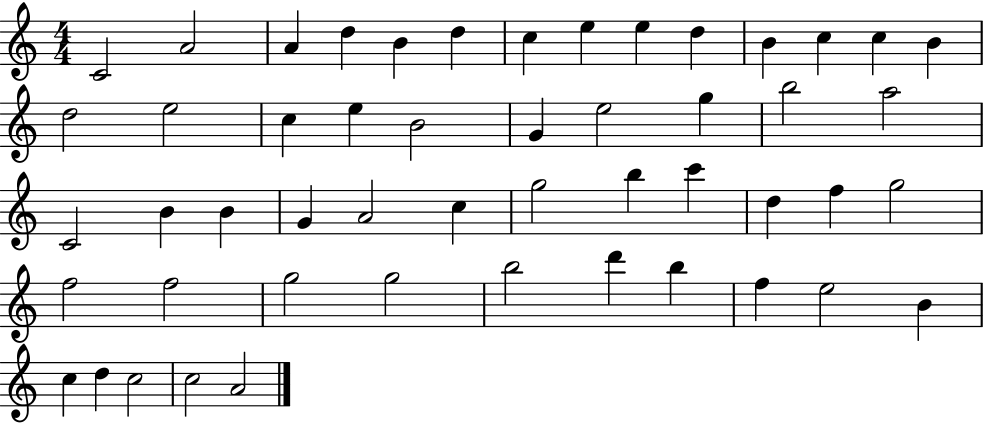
{
  \clef treble
  \numericTimeSignature
  \time 4/4
  \key c \major
  c'2 a'2 | a'4 d''4 b'4 d''4 | c''4 e''4 e''4 d''4 | b'4 c''4 c''4 b'4 | \break d''2 e''2 | c''4 e''4 b'2 | g'4 e''2 g''4 | b''2 a''2 | \break c'2 b'4 b'4 | g'4 a'2 c''4 | g''2 b''4 c'''4 | d''4 f''4 g''2 | \break f''2 f''2 | g''2 g''2 | b''2 d'''4 b''4 | f''4 e''2 b'4 | \break c''4 d''4 c''2 | c''2 a'2 | \bar "|."
}